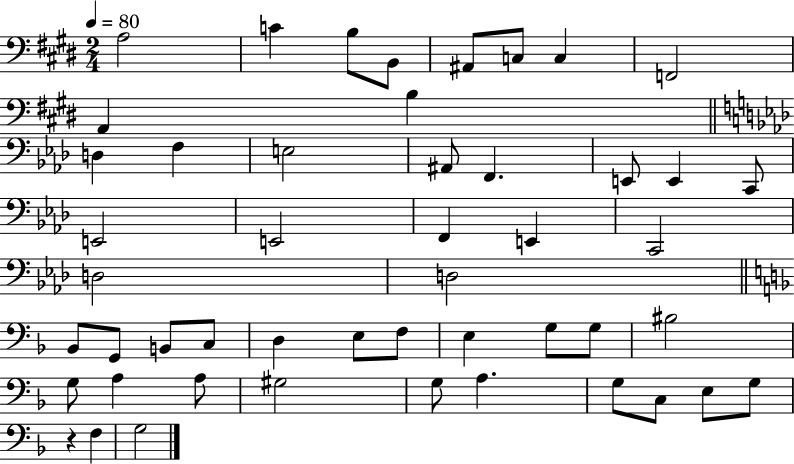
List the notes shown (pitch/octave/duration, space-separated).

A3/h C4/q B3/e B2/e A#2/e C3/e C3/q F2/h A2/q B3/q D3/q F3/q E3/h A#2/e F2/q. E2/e E2/q C2/e E2/h E2/h F2/q E2/q C2/h D3/h D3/h Bb2/e G2/e B2/e C3/e D3/q E3/e F3/e E3/q G3/e G3/e B#3/h G3/e A3/q A3/e G#3/h G3/e A3/q. G3/e C3/e E3/e G3/e R/q F3/q G3/h